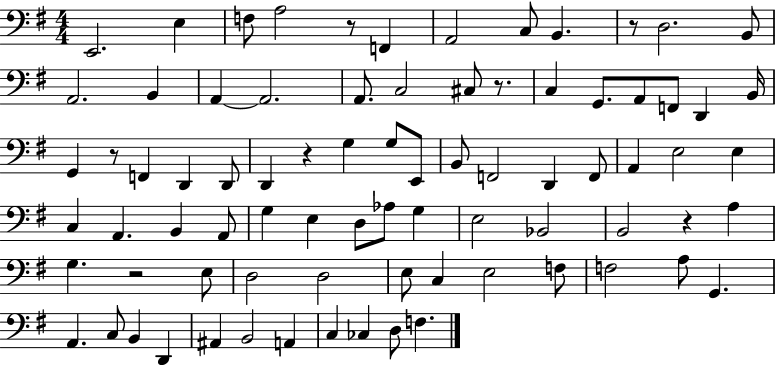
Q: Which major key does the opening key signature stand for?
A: G major